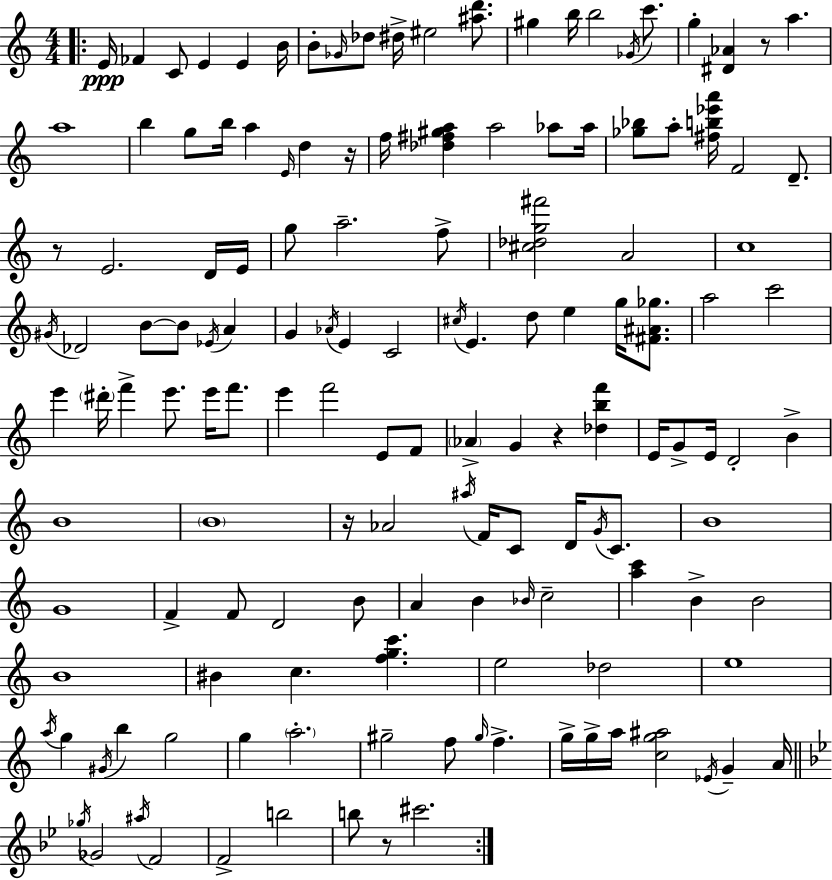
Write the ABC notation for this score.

X:1
T:
M:4/4
L:1/8
K:Am
|: !ppp!E/2 _F2 C E2 E2 B/2 | .B {_G/2} _d !accent!^d/2 ^e4 [^a=d']3/2 | ^g2 b/2 b4 {/_G/2} c'3/2 | .g2 [^D_A]2 z =a3 |
a8 | b2 g b/2 a2 {E/2} d2 z/2 | f/2 [_d^f^ga]2 a4 _a _a/2 | [_g_b] .a [^f=b_e'a']/2 =F4 !tenuto!D3/2 |
z E6 D/2 E/2 | g !tenuto!a6 !accent!f | [^c_dg^f']4 A4 | c8 |
{/^G/2} _D4 B- B {/_E/2} A2 | G2 {/_A/2} E2 C4 | {/^c/2} E3 d e2 g/2 [^F^A_g]3/2 | a4 c'4 |
e'2 .^d'/2 !accent!f'2 e'3/2 e'/2 f'3/2 | e'2 f'4 E F | !accent!_A2 G2 z2 [_dbf']2 | E/2 !accent!G E/2 .D4 !accent!B2 |
B8 | B8 | z/2 _A4 {/^a/2} F/2 C D/2 {/G/2} C3/2 | B8 |
G8 | !accent!F2 F D4 B | A2 B2 {_B/2} !tenuto!c4 | [ac']2 !accent!B2 B4 |
B8 | ^B2 c3 [fgc']3 | e4 _d4 | e8 |
{/a/2} g2 {/^G/2} b2 =g4 | g2 .a6 | !tenuto!^g4 f {^g/2} !accent!f3 | !accent!g/2 !accent!g/2 a/2 [cg^a]4 {/_E/2} !tenuto!G2 =A/2 ||
K:Bb
{/_g/2} _G4 {/^a/2} F4 | !accent!F4 =b4 | =b z ^c'6 :|